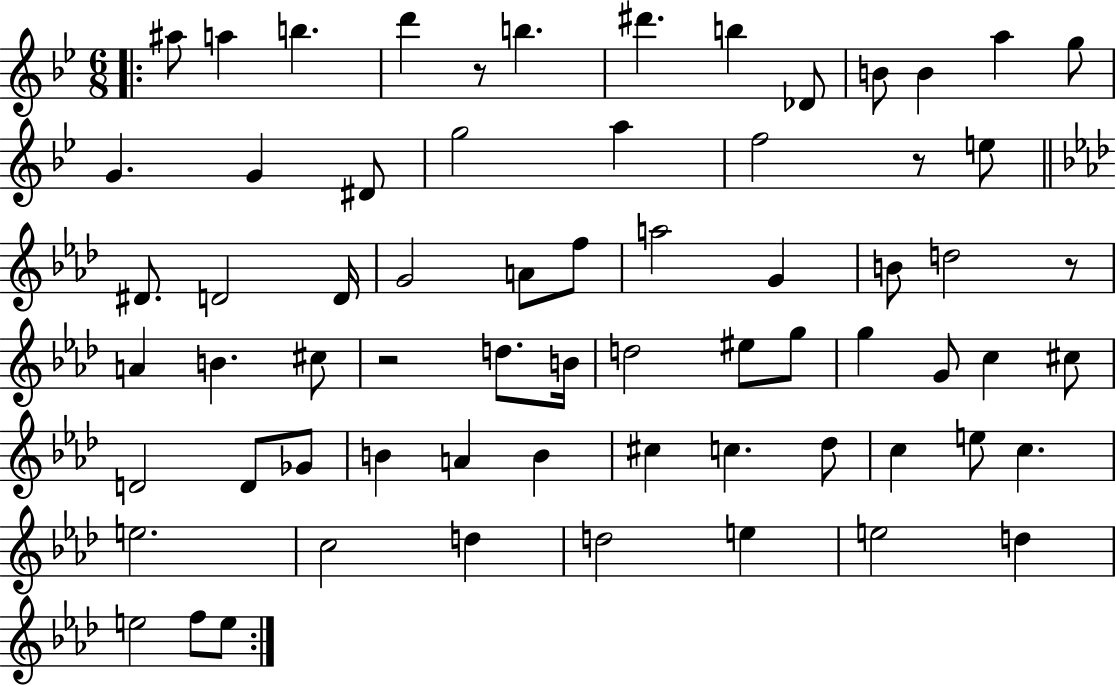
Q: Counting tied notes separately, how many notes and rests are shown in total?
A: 67